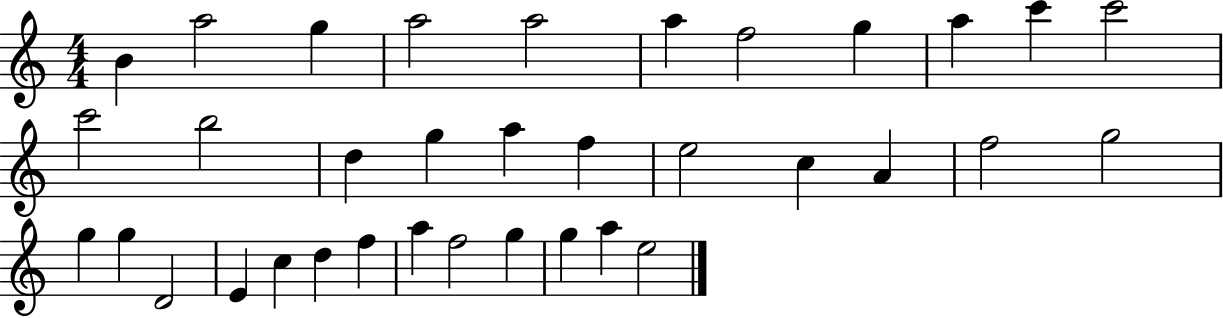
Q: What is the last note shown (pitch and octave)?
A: E5